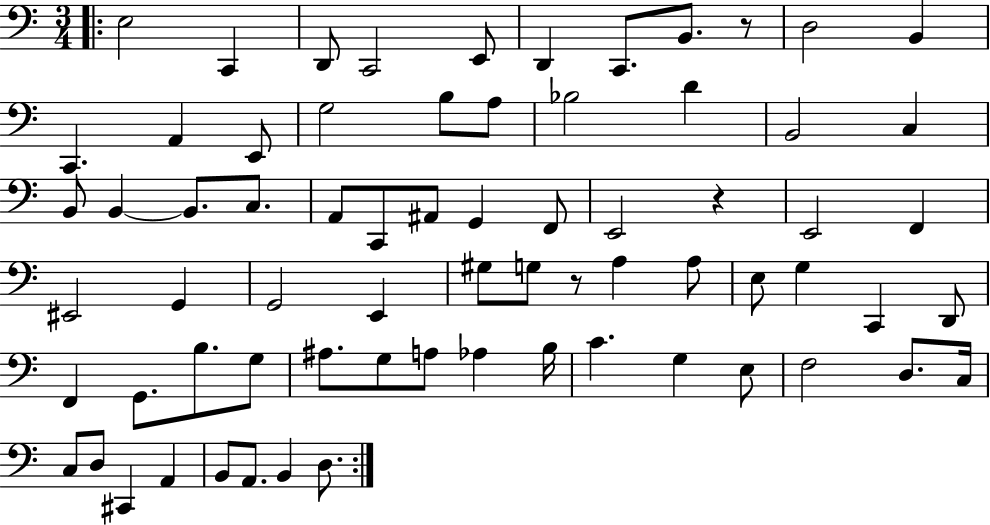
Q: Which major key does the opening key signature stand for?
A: C major